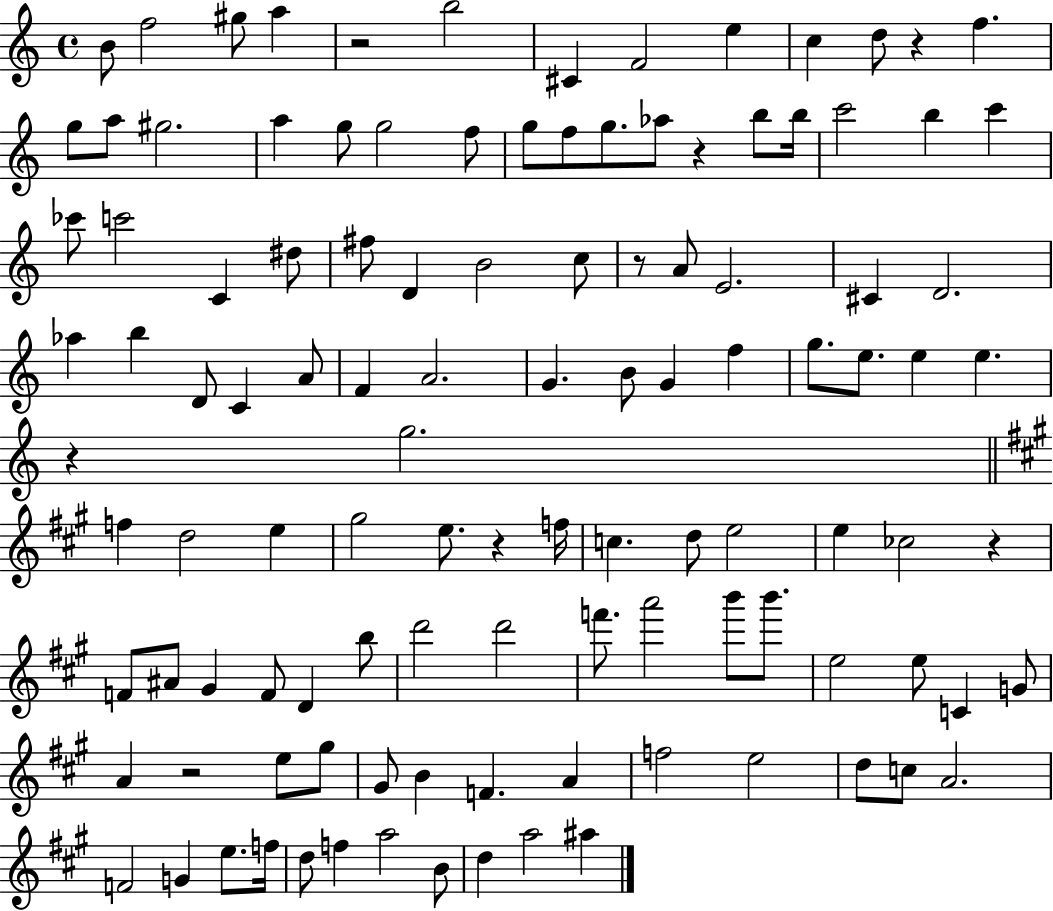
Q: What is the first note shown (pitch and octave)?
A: B4